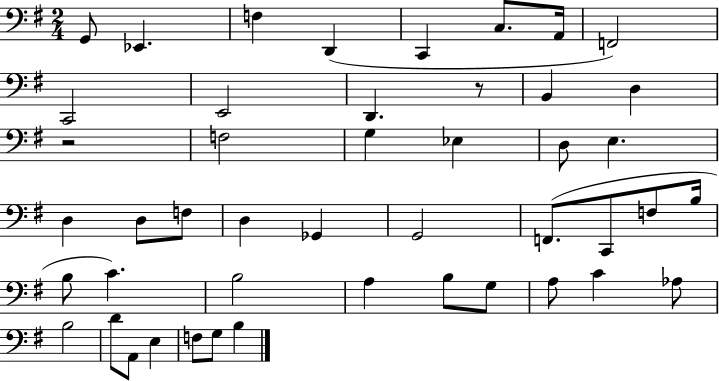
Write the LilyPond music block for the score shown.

{
  \clef bass
  \numericTimeSignature
  \time 2/4
  \key g \major
  g,8 ees,4. | f4 d,4( | c,4 c8. a,16 | f,2) | \break c,2 | e,2 | d,4. r8 | b,4 d4 | \break r2 | f2 | g4 ees4 | d8 e4. | \break d4 d8 f8 | d4 ges,4 | g,2 | f,8.( c,8 f8 b16 | \break b8 c'4.) | b2 | a4 b8 g8 | a8 c'4 aes8 | \break b2 | d'8 a,8 e4 | f8 g8 b4 | \bar "|."
}